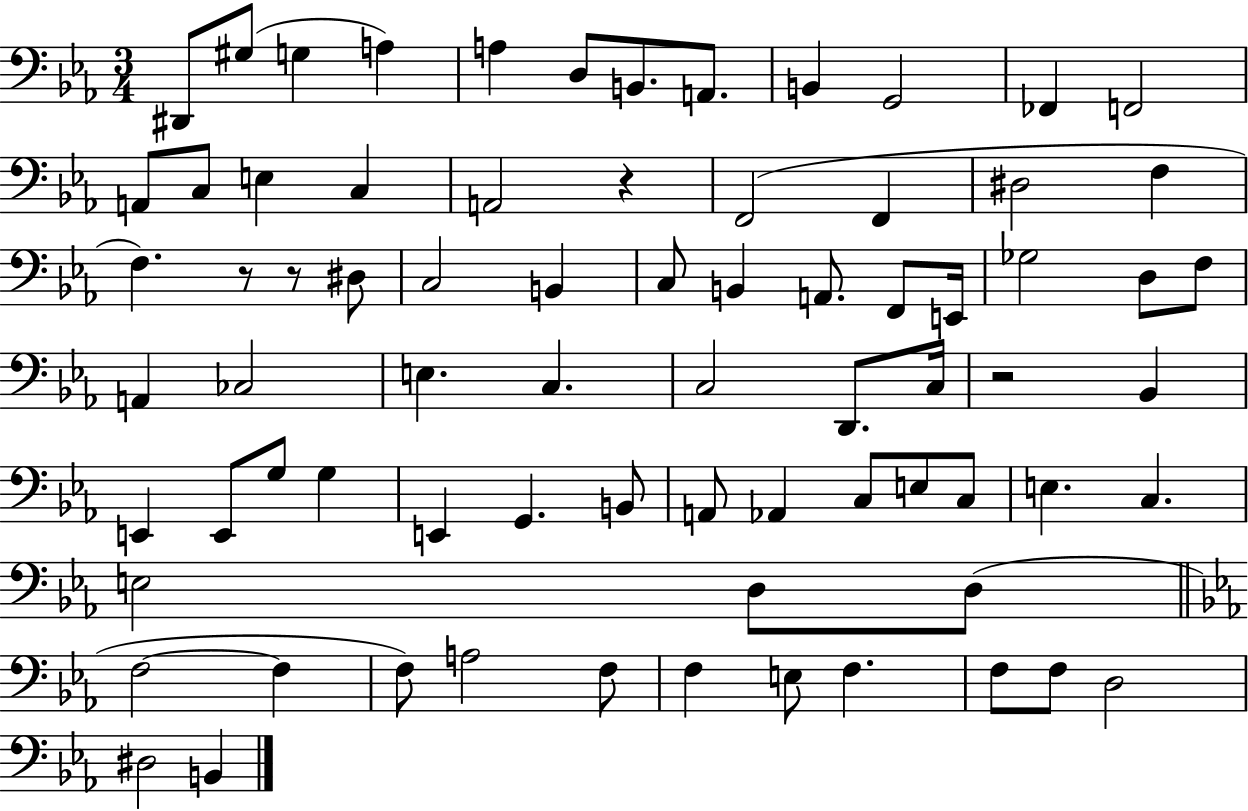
X:1
T:
M:3/4
L:1/8
K:Eb clef=bass
^D,, (^G, =G,2 =A,2) | =A,2 D, =B,,3/2 =A,,3/2 | =B,,2 G,,4 | _F,,2 =F,,4 |
=A,, C, =E,2 C,2 | =A,,4 z2 | (F,,4 F,,2 | ^D,4 F,2 |
F,3) z z ^D, | C,4 =B,,2 | C, =B,,2 =A,,3/2 F,, =E,,/2 | _G,4 D, F, |
=A,,2 _C,4 | =E,3 C,3 | C,4 D,,3/2 C,/2 | z4 B,,2 |
=E,,2 =E,, G, G,2 | =E,,2 G,,3 =B,, | =A,, _A,,2 C, =E, C, | =E,3 C,3 |
=E,4 D, (D, ||
K:Eb clef=bass
F,4- F,2 | F,) =A,4 F, | F,2 =E, F,3 | F, F, D,4 |
^D,4 =B,,2 |]